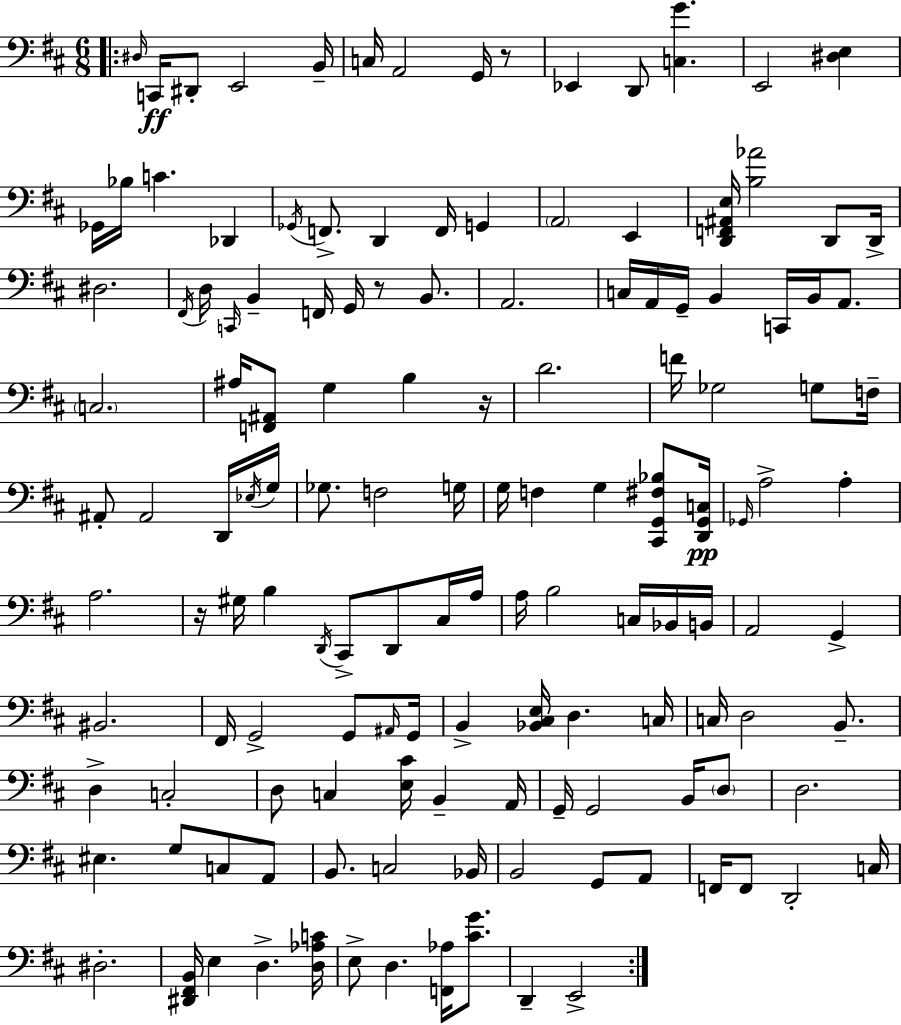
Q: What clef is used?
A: bass